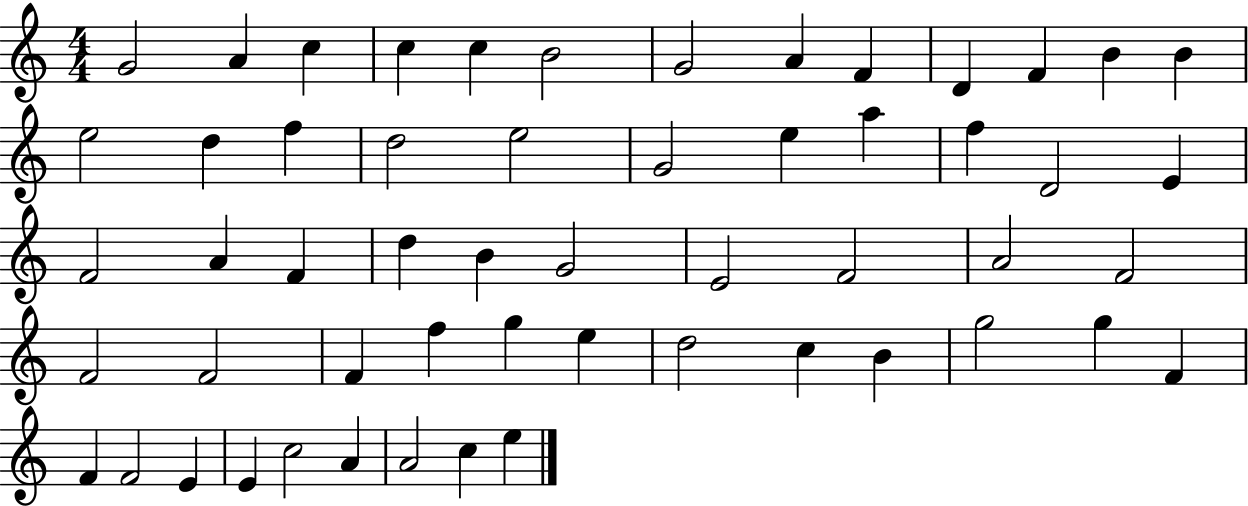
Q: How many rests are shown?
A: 0